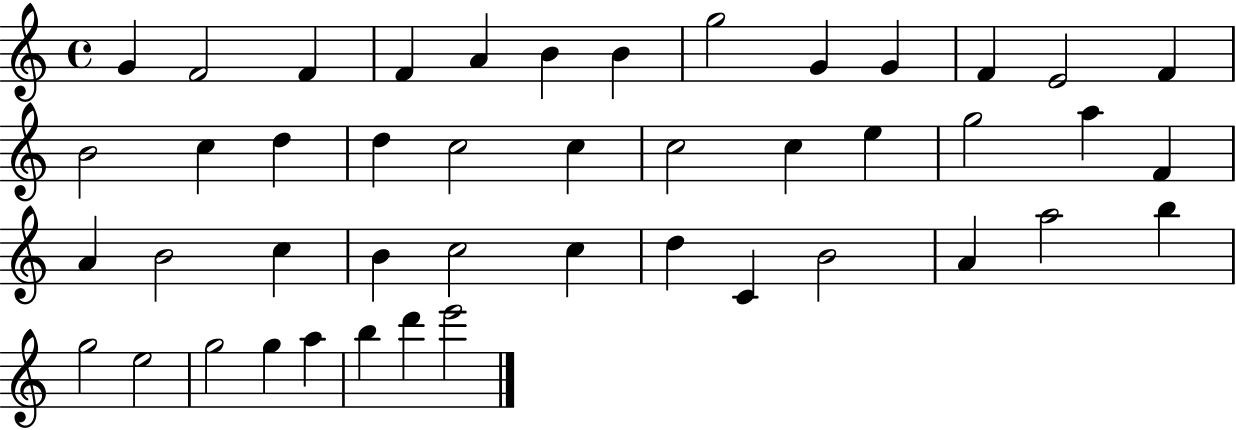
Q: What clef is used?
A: treble